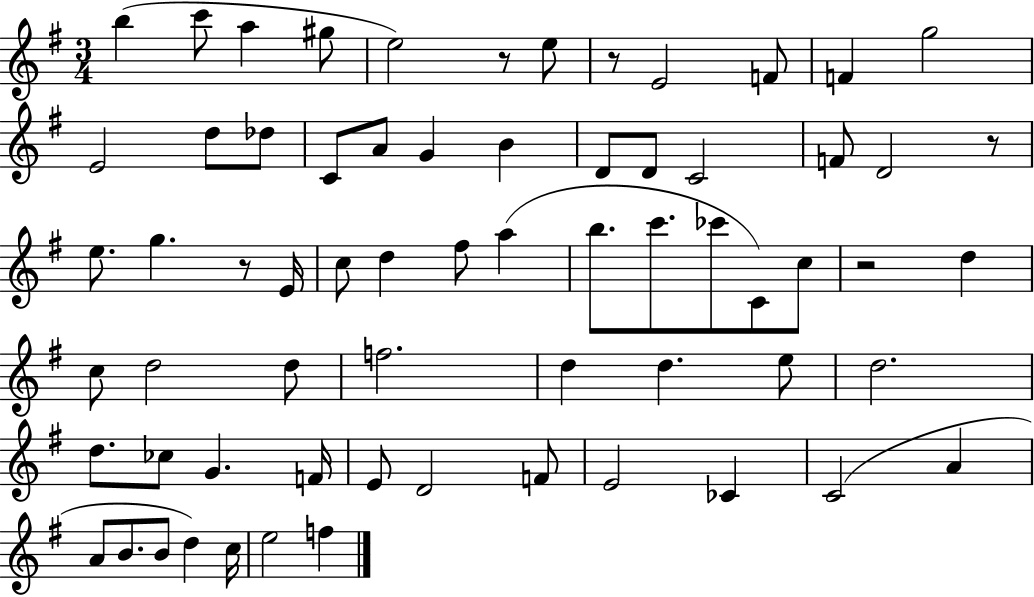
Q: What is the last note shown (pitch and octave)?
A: F5